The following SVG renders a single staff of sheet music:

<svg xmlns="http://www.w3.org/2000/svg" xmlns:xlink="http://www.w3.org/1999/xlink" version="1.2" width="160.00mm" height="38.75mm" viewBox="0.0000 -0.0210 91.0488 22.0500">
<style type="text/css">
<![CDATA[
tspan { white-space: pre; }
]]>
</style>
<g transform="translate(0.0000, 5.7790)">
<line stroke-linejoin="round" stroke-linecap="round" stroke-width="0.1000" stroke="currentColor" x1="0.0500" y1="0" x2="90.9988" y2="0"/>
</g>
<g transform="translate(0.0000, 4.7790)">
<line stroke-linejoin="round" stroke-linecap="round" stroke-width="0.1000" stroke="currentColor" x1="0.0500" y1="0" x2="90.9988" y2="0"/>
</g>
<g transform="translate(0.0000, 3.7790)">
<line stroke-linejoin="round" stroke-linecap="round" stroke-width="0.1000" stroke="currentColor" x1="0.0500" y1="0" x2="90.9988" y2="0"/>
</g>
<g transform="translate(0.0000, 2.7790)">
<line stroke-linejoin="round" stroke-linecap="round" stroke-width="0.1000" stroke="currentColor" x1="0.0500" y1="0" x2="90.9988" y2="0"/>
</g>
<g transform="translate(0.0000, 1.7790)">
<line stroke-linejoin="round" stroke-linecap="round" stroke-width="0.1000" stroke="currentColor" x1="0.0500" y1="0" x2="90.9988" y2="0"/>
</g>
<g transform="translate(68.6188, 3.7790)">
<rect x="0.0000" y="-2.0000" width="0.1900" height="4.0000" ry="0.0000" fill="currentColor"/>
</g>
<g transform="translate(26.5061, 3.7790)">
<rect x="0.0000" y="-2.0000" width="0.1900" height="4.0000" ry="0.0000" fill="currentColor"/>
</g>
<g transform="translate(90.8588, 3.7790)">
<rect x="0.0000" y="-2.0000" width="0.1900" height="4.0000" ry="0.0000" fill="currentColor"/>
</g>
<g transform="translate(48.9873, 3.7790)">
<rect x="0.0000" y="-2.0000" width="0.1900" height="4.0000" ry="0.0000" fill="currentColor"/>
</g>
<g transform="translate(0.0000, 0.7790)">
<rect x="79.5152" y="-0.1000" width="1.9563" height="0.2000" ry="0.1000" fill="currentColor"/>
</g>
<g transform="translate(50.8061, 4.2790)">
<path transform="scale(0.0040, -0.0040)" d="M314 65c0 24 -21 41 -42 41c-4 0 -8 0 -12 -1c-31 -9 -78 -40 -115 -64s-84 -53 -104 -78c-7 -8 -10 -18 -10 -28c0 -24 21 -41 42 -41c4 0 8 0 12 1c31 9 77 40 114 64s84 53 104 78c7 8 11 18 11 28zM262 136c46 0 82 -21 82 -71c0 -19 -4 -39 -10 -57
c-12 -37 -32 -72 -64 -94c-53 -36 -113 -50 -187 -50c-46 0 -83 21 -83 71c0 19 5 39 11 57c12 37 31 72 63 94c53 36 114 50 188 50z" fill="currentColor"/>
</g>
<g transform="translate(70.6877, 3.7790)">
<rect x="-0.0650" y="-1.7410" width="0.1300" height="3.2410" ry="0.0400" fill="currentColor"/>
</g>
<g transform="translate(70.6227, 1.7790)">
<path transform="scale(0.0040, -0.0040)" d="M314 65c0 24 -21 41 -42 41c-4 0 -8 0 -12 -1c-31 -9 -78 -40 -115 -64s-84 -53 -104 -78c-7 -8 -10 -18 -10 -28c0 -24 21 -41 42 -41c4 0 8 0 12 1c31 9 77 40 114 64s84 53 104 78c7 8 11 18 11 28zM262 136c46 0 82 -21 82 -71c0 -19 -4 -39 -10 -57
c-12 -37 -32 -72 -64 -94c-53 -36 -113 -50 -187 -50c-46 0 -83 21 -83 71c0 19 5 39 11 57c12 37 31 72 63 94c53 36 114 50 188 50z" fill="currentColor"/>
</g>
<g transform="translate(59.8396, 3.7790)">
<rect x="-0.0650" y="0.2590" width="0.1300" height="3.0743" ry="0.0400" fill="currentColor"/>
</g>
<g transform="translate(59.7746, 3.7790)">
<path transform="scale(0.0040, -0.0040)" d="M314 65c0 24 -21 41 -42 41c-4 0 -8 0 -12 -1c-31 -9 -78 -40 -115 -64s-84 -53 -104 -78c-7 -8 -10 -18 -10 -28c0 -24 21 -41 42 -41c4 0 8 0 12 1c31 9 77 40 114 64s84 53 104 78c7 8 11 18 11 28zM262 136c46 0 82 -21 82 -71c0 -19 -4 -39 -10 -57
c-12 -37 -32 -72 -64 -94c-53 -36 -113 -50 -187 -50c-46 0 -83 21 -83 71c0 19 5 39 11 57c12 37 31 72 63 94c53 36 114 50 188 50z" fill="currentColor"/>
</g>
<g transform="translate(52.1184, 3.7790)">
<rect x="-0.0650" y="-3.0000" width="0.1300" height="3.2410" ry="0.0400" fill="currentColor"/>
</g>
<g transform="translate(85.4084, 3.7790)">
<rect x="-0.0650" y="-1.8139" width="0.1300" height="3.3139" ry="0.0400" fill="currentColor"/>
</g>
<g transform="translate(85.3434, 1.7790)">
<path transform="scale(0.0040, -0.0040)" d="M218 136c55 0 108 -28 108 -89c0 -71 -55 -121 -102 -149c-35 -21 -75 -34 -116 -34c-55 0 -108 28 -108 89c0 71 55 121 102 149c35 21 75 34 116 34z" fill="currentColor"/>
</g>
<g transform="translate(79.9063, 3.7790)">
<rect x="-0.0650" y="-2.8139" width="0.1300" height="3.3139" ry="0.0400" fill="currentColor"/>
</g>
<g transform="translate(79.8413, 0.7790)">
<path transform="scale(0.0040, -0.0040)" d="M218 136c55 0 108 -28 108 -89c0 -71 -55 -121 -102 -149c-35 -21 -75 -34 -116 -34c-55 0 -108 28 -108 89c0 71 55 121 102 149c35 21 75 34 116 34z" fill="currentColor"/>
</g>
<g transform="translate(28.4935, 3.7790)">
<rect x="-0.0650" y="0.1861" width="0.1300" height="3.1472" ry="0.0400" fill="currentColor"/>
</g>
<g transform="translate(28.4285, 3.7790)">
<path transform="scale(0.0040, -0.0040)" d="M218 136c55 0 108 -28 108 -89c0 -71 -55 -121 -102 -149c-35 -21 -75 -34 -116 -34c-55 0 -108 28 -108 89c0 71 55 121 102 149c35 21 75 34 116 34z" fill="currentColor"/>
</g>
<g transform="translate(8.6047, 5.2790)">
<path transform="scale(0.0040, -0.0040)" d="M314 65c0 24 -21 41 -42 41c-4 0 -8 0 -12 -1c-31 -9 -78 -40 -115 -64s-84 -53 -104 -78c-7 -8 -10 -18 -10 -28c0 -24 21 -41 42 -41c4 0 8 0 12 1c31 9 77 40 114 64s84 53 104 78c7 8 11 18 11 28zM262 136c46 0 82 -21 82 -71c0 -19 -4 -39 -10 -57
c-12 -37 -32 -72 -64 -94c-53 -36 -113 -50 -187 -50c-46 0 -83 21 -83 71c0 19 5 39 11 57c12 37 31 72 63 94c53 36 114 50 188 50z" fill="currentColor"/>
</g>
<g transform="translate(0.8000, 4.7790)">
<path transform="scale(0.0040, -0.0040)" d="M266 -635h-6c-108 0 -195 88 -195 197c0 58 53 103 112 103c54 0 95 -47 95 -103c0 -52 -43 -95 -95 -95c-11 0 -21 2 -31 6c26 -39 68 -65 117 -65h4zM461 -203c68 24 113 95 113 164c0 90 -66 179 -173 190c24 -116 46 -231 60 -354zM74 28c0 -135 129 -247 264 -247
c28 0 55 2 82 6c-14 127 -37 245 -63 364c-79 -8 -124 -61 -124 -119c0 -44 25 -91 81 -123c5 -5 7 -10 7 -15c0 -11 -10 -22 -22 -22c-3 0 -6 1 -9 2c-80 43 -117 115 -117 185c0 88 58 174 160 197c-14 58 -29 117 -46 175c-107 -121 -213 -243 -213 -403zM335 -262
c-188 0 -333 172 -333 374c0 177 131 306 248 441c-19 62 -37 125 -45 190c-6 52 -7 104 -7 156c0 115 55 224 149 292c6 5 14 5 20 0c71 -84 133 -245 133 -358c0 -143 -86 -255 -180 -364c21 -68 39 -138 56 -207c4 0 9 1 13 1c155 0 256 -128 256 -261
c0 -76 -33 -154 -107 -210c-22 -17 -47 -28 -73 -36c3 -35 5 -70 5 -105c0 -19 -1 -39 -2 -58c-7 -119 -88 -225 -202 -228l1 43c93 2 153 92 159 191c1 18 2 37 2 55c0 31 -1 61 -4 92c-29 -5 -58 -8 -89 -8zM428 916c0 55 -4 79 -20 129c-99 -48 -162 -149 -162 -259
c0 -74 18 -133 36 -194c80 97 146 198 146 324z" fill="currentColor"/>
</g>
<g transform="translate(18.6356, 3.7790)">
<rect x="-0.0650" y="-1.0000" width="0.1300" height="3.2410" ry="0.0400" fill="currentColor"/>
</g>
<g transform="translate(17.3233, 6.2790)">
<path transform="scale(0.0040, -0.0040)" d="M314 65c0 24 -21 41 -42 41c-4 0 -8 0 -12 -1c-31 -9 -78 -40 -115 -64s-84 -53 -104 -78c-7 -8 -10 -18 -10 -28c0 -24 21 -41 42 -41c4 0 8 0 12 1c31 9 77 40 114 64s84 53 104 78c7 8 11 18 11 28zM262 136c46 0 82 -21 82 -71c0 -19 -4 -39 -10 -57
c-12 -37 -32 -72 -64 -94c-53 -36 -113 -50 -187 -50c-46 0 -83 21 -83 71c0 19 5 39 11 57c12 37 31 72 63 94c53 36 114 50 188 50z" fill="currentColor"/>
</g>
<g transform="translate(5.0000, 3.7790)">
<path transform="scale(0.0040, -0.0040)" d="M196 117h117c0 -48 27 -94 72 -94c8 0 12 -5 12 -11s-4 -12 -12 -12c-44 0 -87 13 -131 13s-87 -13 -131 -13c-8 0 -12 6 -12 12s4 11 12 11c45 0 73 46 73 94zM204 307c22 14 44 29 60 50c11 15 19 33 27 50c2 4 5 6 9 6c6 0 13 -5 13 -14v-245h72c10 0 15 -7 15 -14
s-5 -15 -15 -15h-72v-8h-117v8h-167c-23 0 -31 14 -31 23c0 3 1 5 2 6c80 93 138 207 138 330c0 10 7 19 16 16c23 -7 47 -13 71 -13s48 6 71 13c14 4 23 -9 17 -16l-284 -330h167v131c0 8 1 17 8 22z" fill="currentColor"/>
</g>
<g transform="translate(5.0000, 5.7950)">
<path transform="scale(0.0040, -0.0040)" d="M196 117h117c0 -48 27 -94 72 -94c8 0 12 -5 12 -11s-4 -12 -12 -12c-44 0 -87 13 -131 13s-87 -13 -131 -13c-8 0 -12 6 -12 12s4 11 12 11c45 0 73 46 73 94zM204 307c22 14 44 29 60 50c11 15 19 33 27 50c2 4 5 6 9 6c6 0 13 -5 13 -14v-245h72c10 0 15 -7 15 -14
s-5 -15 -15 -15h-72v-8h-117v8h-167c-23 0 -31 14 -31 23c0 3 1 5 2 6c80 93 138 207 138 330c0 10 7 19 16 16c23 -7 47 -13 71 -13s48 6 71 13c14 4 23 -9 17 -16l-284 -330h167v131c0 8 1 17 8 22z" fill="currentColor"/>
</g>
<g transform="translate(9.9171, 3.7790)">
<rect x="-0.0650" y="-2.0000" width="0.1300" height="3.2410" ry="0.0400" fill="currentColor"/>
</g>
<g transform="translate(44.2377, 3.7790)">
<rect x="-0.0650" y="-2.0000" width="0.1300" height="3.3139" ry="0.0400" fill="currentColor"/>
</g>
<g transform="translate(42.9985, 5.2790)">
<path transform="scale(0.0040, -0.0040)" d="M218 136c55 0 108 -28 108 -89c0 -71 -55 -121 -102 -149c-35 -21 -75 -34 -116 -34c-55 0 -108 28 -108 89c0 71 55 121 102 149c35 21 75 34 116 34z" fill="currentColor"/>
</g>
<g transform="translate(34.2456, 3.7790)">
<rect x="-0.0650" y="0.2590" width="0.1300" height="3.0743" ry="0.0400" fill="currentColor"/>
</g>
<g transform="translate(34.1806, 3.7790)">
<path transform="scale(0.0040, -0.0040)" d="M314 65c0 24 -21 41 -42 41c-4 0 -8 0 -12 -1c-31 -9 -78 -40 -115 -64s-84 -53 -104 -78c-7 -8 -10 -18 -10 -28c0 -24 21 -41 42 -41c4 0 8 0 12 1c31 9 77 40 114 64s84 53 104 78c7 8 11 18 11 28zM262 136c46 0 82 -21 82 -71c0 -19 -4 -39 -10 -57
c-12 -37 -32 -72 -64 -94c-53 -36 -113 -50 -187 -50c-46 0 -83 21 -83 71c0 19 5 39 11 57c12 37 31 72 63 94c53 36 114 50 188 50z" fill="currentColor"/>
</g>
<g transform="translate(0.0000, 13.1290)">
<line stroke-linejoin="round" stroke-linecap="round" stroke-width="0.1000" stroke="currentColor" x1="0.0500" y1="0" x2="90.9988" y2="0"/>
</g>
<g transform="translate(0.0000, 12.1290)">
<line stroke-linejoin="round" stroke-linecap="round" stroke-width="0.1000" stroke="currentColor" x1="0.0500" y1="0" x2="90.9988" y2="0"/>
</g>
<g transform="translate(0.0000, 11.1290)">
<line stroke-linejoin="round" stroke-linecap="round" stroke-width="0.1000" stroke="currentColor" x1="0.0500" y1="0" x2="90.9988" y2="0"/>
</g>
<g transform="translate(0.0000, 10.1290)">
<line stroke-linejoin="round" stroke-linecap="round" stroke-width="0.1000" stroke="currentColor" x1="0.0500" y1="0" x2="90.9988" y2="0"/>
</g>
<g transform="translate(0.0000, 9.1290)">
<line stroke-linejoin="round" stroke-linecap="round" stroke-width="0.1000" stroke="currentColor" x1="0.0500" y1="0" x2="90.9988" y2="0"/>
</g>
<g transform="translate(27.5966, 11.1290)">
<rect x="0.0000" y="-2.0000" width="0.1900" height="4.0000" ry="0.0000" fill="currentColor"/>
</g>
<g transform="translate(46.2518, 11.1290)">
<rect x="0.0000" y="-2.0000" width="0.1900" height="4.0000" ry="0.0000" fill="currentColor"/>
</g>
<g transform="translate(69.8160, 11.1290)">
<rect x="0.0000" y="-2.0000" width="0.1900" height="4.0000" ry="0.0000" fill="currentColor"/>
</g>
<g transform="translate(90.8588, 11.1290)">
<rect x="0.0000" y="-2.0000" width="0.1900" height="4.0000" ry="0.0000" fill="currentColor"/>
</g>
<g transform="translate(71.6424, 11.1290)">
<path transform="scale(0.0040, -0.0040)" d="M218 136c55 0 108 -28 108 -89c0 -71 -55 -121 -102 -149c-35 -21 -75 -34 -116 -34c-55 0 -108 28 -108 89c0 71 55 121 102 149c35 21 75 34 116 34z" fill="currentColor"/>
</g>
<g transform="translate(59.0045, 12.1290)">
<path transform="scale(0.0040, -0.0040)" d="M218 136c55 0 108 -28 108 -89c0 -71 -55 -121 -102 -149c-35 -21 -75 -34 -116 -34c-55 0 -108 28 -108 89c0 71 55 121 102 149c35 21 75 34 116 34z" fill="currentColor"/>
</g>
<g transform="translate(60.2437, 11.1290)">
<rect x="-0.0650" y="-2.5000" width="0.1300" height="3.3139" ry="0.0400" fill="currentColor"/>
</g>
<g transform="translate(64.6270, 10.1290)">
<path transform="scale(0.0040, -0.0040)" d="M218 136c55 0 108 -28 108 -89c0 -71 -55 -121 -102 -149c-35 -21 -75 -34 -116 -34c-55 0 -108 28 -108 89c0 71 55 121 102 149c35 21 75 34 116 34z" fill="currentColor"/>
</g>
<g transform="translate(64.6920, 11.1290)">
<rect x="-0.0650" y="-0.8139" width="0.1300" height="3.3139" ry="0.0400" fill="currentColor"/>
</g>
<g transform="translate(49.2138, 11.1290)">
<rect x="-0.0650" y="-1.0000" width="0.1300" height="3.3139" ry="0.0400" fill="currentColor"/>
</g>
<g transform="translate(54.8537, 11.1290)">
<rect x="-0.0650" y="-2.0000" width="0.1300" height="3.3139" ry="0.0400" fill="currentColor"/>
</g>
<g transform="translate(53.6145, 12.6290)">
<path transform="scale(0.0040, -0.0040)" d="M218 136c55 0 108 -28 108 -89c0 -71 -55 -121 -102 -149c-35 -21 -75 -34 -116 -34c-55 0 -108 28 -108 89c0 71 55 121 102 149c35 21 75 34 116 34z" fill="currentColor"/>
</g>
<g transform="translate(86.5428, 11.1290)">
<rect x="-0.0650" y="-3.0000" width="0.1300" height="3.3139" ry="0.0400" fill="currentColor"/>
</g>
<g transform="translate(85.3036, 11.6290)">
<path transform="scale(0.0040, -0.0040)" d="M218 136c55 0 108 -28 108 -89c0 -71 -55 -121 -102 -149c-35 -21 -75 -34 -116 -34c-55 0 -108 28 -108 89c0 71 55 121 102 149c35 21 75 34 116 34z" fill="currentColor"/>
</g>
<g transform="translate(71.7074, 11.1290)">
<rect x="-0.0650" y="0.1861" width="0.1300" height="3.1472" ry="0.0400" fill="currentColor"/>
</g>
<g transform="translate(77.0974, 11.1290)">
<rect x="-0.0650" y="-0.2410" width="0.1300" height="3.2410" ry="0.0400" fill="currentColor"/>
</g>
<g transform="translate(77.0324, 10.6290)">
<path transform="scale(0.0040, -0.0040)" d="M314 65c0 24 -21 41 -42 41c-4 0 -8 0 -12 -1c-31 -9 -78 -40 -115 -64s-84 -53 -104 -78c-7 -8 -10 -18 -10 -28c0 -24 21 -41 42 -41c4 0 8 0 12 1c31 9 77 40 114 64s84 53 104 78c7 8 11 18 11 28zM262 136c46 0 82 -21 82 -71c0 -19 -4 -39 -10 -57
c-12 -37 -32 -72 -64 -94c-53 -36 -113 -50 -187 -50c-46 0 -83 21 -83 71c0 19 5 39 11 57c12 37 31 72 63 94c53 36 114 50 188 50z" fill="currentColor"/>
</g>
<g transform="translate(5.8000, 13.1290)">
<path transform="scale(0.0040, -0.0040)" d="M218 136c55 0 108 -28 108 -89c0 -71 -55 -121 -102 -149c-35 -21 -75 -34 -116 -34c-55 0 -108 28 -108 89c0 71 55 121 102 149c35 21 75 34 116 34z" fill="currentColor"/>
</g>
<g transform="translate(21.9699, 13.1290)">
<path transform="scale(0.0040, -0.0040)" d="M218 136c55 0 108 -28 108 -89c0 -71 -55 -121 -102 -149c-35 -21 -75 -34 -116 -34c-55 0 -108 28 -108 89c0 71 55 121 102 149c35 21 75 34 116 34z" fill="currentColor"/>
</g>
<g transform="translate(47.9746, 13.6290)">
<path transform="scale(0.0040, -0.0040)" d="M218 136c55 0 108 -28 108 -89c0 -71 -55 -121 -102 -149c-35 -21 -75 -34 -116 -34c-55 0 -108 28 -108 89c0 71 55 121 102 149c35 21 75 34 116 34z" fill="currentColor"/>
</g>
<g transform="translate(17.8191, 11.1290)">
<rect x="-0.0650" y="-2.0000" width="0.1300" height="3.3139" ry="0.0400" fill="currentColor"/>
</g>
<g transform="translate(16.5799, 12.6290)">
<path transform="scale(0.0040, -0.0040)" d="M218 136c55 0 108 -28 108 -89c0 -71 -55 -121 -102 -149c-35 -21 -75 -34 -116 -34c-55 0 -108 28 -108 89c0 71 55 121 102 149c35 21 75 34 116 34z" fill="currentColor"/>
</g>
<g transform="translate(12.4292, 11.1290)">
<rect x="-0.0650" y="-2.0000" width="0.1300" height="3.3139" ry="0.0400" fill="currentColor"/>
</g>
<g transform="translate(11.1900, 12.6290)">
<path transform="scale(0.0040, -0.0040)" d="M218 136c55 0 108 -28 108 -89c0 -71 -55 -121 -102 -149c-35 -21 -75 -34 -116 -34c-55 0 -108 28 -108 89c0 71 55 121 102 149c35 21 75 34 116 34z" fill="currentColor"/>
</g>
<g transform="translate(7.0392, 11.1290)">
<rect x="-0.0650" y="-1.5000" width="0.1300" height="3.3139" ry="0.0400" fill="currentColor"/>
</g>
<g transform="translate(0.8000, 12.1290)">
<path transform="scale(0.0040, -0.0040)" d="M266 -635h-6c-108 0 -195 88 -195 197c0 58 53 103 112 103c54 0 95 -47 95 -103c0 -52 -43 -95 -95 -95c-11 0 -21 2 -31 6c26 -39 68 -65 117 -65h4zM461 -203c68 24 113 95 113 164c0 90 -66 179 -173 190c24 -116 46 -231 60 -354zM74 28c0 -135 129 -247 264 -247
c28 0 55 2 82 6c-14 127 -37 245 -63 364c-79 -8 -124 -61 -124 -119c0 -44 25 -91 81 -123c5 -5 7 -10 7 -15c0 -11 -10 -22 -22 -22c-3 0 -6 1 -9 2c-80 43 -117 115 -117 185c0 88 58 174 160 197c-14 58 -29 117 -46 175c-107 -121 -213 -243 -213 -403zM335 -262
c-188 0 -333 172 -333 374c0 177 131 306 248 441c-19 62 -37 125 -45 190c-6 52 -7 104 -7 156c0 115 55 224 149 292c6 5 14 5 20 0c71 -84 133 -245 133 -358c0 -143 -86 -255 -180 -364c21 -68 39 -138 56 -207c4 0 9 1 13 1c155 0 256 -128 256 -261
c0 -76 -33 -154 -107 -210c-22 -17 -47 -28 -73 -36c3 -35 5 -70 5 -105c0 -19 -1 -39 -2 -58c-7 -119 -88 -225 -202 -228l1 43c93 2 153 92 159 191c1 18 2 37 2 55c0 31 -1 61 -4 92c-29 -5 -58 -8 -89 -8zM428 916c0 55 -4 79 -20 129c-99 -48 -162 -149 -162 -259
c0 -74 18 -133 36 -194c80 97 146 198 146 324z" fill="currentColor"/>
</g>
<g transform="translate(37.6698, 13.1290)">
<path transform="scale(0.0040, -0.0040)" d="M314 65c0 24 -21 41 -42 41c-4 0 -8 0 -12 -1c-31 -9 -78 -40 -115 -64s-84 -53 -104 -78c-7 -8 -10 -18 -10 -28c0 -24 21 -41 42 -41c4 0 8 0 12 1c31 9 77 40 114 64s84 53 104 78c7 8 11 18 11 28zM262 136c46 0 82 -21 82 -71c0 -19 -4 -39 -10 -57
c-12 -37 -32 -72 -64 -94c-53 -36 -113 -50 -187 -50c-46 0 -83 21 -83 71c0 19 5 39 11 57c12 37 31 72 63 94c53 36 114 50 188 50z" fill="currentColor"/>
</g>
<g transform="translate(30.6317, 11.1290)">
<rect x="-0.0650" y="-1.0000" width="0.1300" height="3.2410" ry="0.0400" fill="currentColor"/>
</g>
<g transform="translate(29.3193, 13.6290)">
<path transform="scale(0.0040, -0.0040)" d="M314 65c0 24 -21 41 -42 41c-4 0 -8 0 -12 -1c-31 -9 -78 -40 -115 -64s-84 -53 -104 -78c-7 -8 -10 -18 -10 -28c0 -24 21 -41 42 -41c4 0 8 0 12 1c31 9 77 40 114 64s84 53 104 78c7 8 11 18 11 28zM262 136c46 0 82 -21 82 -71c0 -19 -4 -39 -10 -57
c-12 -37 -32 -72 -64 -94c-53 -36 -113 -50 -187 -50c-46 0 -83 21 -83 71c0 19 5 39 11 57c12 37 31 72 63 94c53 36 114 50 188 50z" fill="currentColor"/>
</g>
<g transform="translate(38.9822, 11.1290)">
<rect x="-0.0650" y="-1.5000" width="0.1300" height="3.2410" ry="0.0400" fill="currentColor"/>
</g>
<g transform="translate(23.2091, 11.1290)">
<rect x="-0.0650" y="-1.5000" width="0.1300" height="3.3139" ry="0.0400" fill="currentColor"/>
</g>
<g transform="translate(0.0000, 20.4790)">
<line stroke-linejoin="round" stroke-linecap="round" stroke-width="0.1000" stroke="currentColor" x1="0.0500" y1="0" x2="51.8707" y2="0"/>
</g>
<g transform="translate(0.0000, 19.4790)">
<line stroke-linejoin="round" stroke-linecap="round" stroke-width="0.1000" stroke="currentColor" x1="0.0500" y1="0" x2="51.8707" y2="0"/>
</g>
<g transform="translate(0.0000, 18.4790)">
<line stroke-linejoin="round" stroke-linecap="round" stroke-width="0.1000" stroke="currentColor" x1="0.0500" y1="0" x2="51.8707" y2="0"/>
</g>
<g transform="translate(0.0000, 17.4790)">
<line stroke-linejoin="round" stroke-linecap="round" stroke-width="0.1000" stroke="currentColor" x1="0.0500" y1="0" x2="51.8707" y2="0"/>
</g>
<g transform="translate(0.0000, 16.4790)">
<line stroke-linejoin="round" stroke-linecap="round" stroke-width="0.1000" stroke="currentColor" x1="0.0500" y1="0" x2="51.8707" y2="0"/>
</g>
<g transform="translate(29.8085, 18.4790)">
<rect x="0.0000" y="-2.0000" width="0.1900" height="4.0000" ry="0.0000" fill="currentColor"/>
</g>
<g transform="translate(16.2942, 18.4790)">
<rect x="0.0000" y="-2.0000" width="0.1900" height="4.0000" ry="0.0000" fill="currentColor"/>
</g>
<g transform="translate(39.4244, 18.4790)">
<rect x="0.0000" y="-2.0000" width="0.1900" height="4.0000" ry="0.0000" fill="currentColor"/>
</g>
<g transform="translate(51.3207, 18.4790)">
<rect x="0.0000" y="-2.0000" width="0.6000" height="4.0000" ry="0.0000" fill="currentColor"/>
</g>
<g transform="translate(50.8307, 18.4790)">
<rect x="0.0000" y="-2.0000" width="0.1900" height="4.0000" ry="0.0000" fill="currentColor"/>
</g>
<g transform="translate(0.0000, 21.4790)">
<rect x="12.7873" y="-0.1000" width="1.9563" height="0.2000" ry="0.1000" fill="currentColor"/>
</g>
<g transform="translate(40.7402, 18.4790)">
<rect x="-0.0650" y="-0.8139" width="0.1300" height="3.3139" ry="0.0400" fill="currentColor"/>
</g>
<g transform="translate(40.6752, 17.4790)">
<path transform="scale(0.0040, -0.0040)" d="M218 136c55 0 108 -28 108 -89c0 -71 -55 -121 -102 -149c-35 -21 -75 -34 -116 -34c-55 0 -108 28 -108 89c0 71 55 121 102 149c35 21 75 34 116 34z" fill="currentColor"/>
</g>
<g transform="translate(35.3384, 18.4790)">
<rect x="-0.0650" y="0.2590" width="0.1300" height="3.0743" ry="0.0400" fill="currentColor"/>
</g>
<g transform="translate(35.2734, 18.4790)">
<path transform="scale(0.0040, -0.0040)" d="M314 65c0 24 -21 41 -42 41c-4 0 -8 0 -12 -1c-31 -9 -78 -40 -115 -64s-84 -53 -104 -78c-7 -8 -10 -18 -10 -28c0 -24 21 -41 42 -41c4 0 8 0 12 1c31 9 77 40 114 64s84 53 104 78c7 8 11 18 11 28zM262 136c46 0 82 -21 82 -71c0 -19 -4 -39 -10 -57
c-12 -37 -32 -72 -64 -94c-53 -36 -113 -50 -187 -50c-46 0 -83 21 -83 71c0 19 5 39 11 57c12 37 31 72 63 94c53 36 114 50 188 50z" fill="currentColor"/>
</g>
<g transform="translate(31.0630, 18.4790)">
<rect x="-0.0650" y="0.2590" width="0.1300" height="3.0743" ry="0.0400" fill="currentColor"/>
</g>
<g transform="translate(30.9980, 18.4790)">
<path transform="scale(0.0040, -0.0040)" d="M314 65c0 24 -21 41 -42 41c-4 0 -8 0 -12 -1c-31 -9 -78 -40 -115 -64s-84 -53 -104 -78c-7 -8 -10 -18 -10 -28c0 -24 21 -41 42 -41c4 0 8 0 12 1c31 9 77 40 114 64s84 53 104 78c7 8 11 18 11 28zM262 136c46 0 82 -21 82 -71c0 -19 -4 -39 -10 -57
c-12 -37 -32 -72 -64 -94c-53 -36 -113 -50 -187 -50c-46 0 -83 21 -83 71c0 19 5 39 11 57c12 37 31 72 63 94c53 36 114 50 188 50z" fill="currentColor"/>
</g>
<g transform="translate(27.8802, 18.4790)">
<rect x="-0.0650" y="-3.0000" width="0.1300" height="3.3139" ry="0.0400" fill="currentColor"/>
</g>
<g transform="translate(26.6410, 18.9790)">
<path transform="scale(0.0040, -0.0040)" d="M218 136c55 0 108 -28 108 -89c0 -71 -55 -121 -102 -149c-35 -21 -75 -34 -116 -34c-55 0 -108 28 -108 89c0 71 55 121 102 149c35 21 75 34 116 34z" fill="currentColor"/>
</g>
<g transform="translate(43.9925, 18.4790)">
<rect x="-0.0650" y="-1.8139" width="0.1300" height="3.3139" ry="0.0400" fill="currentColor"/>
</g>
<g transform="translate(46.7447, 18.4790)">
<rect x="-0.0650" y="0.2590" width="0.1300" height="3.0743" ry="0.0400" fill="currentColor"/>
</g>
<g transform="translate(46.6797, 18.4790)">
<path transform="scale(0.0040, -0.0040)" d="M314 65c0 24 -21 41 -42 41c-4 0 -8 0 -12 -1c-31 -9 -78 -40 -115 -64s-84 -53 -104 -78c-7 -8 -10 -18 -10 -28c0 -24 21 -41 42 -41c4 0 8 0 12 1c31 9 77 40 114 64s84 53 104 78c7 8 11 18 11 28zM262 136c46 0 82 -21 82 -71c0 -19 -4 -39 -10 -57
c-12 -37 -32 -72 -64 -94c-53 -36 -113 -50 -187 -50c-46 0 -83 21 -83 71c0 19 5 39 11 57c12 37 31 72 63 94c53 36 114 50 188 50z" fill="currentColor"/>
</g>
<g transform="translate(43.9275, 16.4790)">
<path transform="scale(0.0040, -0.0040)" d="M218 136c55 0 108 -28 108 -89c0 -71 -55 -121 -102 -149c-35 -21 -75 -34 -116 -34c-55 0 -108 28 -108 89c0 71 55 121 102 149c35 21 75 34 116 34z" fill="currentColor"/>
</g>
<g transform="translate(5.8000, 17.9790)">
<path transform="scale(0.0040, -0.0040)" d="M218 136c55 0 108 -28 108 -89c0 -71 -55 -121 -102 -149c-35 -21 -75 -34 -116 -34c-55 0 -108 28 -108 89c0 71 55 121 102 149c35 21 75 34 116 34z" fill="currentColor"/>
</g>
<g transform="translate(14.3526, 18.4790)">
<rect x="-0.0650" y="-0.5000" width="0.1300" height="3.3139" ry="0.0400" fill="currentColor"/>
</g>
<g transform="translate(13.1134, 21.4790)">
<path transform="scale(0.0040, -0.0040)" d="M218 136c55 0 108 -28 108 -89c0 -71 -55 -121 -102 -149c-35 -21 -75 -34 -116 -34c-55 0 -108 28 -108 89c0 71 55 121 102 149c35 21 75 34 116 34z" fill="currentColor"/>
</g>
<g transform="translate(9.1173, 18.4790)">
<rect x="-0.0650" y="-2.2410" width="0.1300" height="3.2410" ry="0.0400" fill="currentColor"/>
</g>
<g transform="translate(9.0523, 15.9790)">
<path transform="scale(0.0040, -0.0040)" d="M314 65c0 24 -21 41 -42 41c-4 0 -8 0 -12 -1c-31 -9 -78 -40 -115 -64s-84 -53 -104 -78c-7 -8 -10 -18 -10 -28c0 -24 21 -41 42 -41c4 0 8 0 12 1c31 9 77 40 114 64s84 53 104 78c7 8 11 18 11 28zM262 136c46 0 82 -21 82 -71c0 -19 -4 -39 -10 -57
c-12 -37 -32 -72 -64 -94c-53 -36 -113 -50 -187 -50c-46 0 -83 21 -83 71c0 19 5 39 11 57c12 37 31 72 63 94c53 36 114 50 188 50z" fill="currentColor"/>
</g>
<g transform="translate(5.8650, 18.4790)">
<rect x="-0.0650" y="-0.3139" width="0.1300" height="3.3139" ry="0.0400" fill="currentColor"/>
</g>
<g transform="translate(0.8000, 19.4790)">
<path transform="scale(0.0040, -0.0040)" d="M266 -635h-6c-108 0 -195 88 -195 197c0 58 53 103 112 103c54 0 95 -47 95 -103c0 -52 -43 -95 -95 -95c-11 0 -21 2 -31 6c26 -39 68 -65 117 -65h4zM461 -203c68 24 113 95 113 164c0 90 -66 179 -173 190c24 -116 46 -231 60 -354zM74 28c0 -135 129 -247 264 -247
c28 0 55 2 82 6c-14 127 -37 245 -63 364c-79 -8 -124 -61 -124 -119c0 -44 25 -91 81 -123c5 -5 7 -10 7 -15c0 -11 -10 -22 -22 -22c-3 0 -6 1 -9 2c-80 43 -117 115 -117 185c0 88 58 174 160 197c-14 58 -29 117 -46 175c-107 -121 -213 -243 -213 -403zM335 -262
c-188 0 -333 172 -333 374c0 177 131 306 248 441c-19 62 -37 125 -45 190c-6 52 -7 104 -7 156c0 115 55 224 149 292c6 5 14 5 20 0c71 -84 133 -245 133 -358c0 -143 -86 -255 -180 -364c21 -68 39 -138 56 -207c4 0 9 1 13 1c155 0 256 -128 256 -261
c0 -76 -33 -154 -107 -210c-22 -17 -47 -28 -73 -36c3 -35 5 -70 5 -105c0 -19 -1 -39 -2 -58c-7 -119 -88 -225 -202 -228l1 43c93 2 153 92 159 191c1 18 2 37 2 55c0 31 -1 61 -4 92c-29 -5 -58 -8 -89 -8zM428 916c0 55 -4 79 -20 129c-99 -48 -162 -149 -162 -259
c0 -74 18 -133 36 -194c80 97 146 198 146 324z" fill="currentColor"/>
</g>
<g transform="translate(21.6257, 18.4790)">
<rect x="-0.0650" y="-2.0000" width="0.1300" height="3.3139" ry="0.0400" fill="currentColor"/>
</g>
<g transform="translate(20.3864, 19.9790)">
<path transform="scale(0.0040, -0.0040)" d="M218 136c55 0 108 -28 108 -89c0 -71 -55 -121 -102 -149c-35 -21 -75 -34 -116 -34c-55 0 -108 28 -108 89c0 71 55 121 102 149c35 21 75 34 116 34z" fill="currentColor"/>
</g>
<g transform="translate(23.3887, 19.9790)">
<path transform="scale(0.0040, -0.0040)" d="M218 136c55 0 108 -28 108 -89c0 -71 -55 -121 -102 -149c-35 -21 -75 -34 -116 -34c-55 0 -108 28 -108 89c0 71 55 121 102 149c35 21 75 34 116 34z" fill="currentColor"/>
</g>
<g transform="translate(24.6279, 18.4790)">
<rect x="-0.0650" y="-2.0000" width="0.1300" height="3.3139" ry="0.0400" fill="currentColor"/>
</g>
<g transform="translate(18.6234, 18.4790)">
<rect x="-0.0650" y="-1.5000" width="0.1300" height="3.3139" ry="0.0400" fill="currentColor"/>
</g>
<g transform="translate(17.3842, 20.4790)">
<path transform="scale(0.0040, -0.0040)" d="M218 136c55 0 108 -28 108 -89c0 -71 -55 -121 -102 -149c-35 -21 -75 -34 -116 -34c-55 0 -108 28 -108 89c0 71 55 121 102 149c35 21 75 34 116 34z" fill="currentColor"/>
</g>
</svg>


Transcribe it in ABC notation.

X:1
T:
M:4/4
L:1/8
K:C
F4 D4 | B2 B4 F2 | A4 B4 | f4 a2 f2 |
E2 F2 F2 E2 | D4 E4 | D2 F2 G2 d2 | B2 c4 A2 |
c2 g4 C2 | E2 F2 F2 A2 | B4 B4 | d2 f2 B4 |]